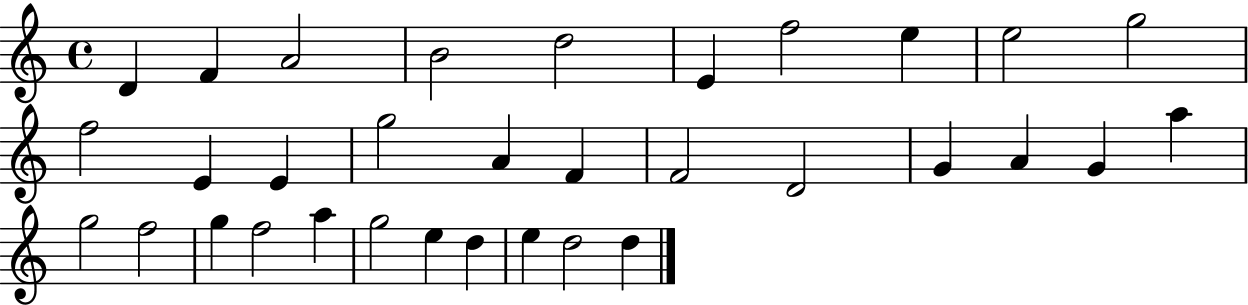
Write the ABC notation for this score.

X:1
T:
M:C
L:1/8
K:C
D2 F2 A4 | B4 d4 | E2 f4 e2 | e4 g4 |
f4 E2 E2 | g4 A2 F2 | F4 D4 | G2 A2 G2 a2 |
g4 f4 | g2 f4 a2 | g4 e2 d2 | e2 d4 d2 |]